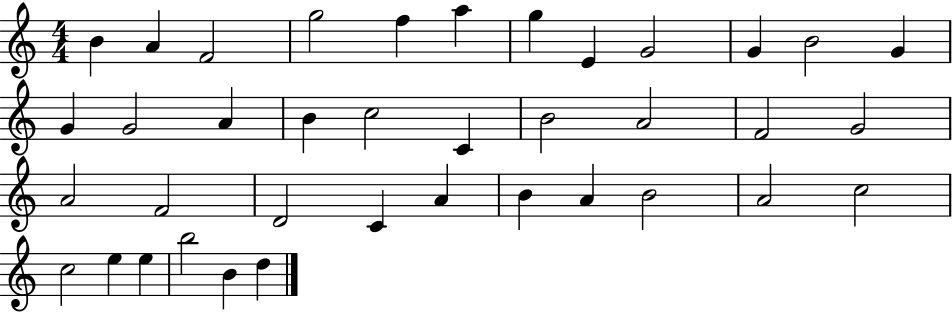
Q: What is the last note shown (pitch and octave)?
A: D5